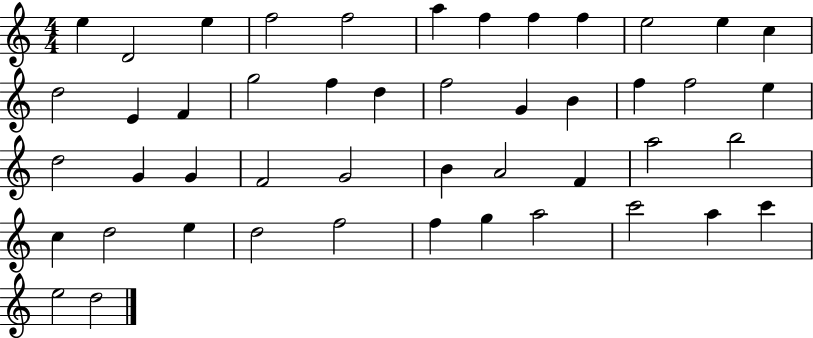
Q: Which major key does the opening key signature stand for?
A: C major